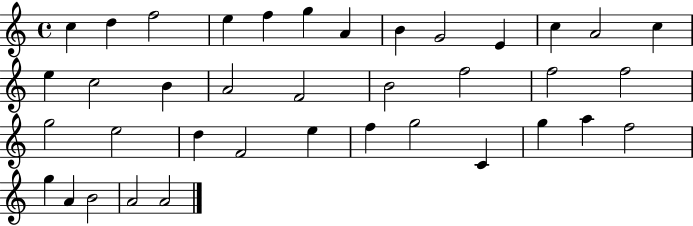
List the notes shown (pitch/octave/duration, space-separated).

C5/q D5/q F5/h E5/q F5/q G5/q A4/q B4/q G4/h E4/q C5/q A4/h C5/q E5/q C5/h B4/q A4/h F4/h B4/h F5/h F5/h F5/h G5/h E5/h D5/q F4/h E5/q F5/q G5/h C4/q G5/q A5/q F5/h G5/q A4/q B4/h A4/h A4/h